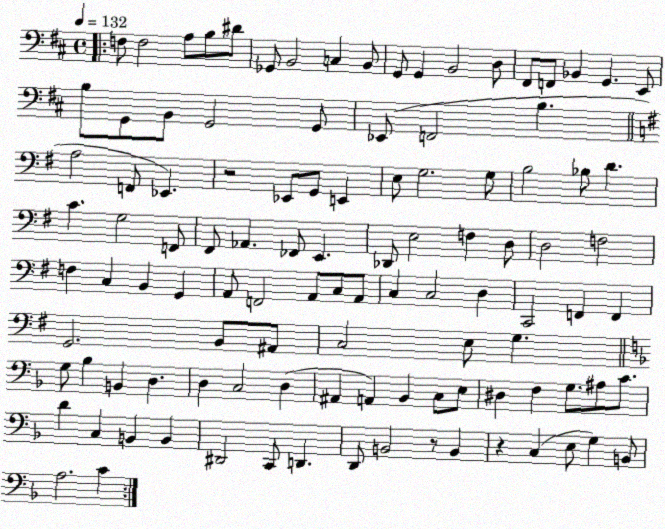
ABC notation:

X:1
T:
M:C
L:1/8
Q:1/4=132
K:D clef=bass
|: =F, =F,4 A, B, ^D | _G,, B,,4 =C,2 B,, | G,, G,,2 B,,4 D, | F,, =F,, _B,,2 G,,3 E,, |
B, G,, B,, G,,4 G,, | (_E,, =F,,4 B,3 ||
K:Em clef=bass
A,4 =F,, _E,,3) | z4 _E,, G,, =E,,2 | E, G,6 G, | B,4 _B, D3 |
C3 G,4 =F,, | F,, _A,,3 _F,, E,,3 | _D,, E,4 =F,2 =D, | D,4 =F,4 |
=F,2 C,2 B,,2 G,,2 | A,, =F,,4 A,, C, A,, | C,2 C,4 D,2 | C,,4 =F,,2 =F,,2 |
G,,6 B,, ^A,, | C,4 E, G,3 ||
K:F clef=bass
G, B,2 =B,,2 D,3 | D,2 C,4 (D,2 | ^A,,2 =A,,2) B,,2 C, E, | ^D,2 F,2 G,3/2 ^A, C3/2 |
D2 C,2 =B,,2 =B,,2 | ^D,,4 C,, =D,,3 | D,, =B,,4 z =B,,2 | z2 (C,2 E, G,2) =B,, |
A,6 C2 :|